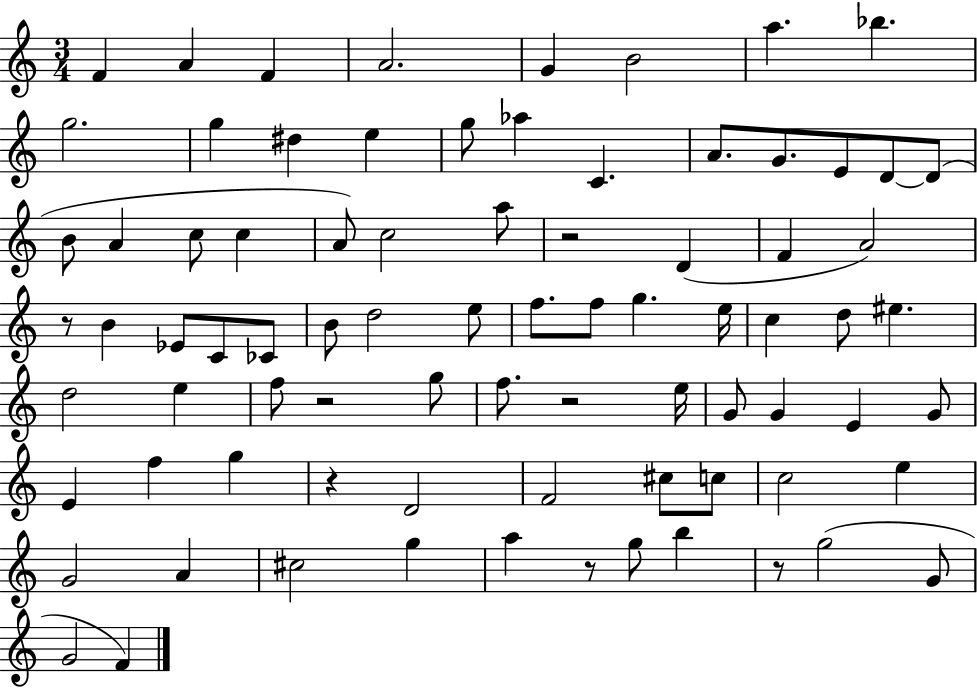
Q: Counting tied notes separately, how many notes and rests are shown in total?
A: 81